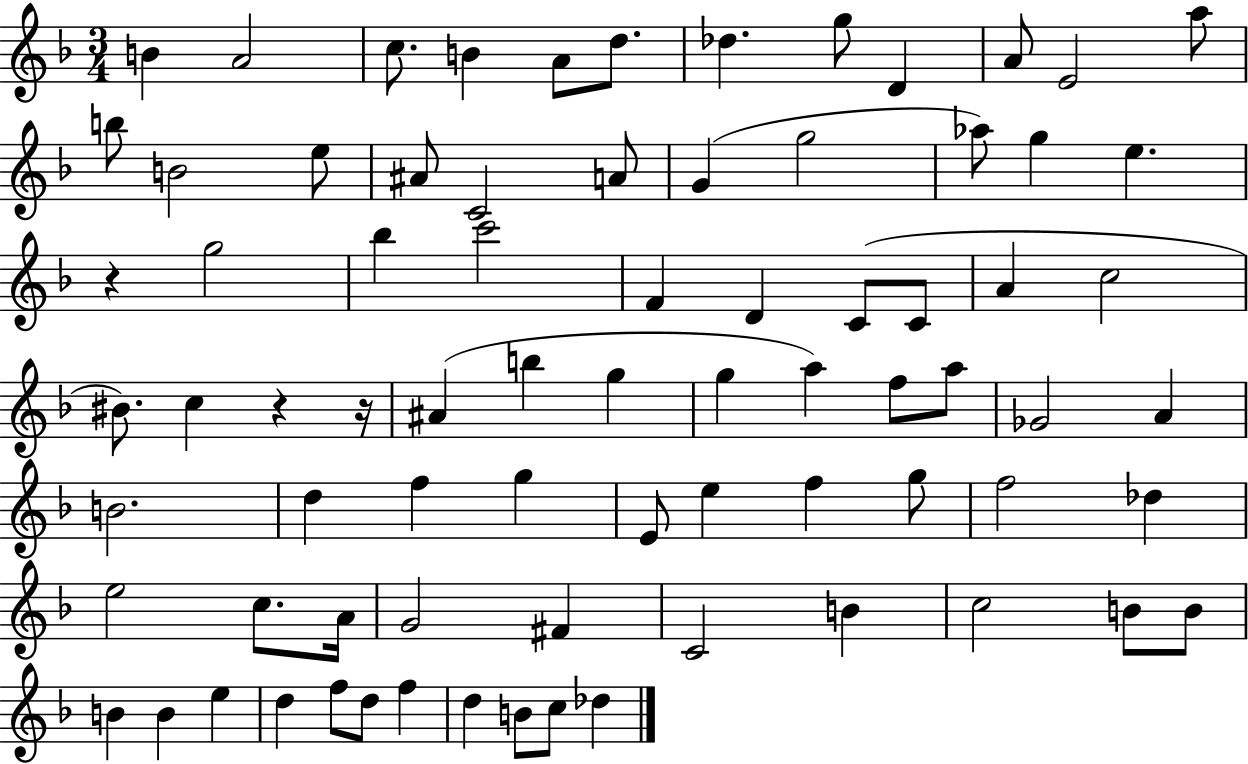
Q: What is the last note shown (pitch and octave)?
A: Db5